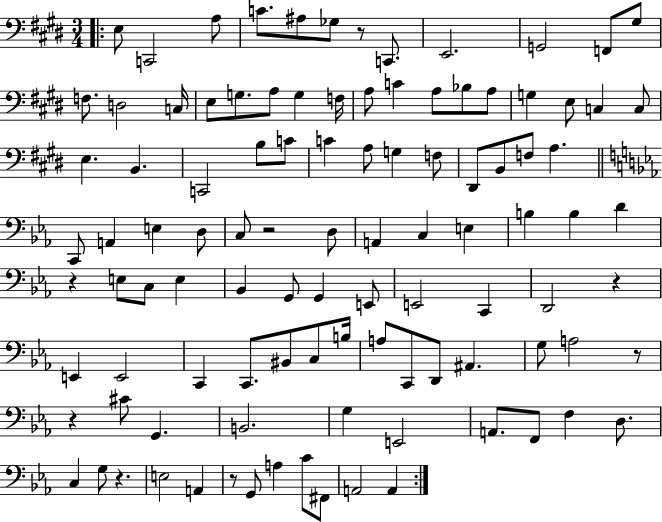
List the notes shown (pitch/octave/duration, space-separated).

E3/e C2/h A3/e C4/e. A#3/e Gb3/e R/e C2/e. E2/h. G2/h F2/e G#3/e F3/e. D3/h C3/s E3/e G3/e. A3/e G3/q F3/s A3/e C4/q A3/e Bb3/e A3/e G3/q E3/e C3/q C3/e E3/q. B2/q. C2/h B3/e C4/e C4/q A3/e G3/q F3/e D#2/e B2/e F3/e A3/q. C2/e A2/q E3/q D3/e C3/e R/h D3/e A2/q C3/q E3/q B3/q B3/q D4/q R/q E3/e C3/e E3/q Bb2/q G2/e G2/q E2/e E2/h C2/q D2/h R/q E2/q E2/h C2/q C2/e. B#2/e C3/e B3/s A3/e C2/e D2/e A#2/q. G3/e A3/h R/e R/q C#4/e G2/q. B2/h. G3/q E2/h A2/e. F2/e F3/q D3/e. C3/q G3/e R/q. E3/h A2/q R/e G2/e A3/q C4/e F#2/e A2/h A2/q